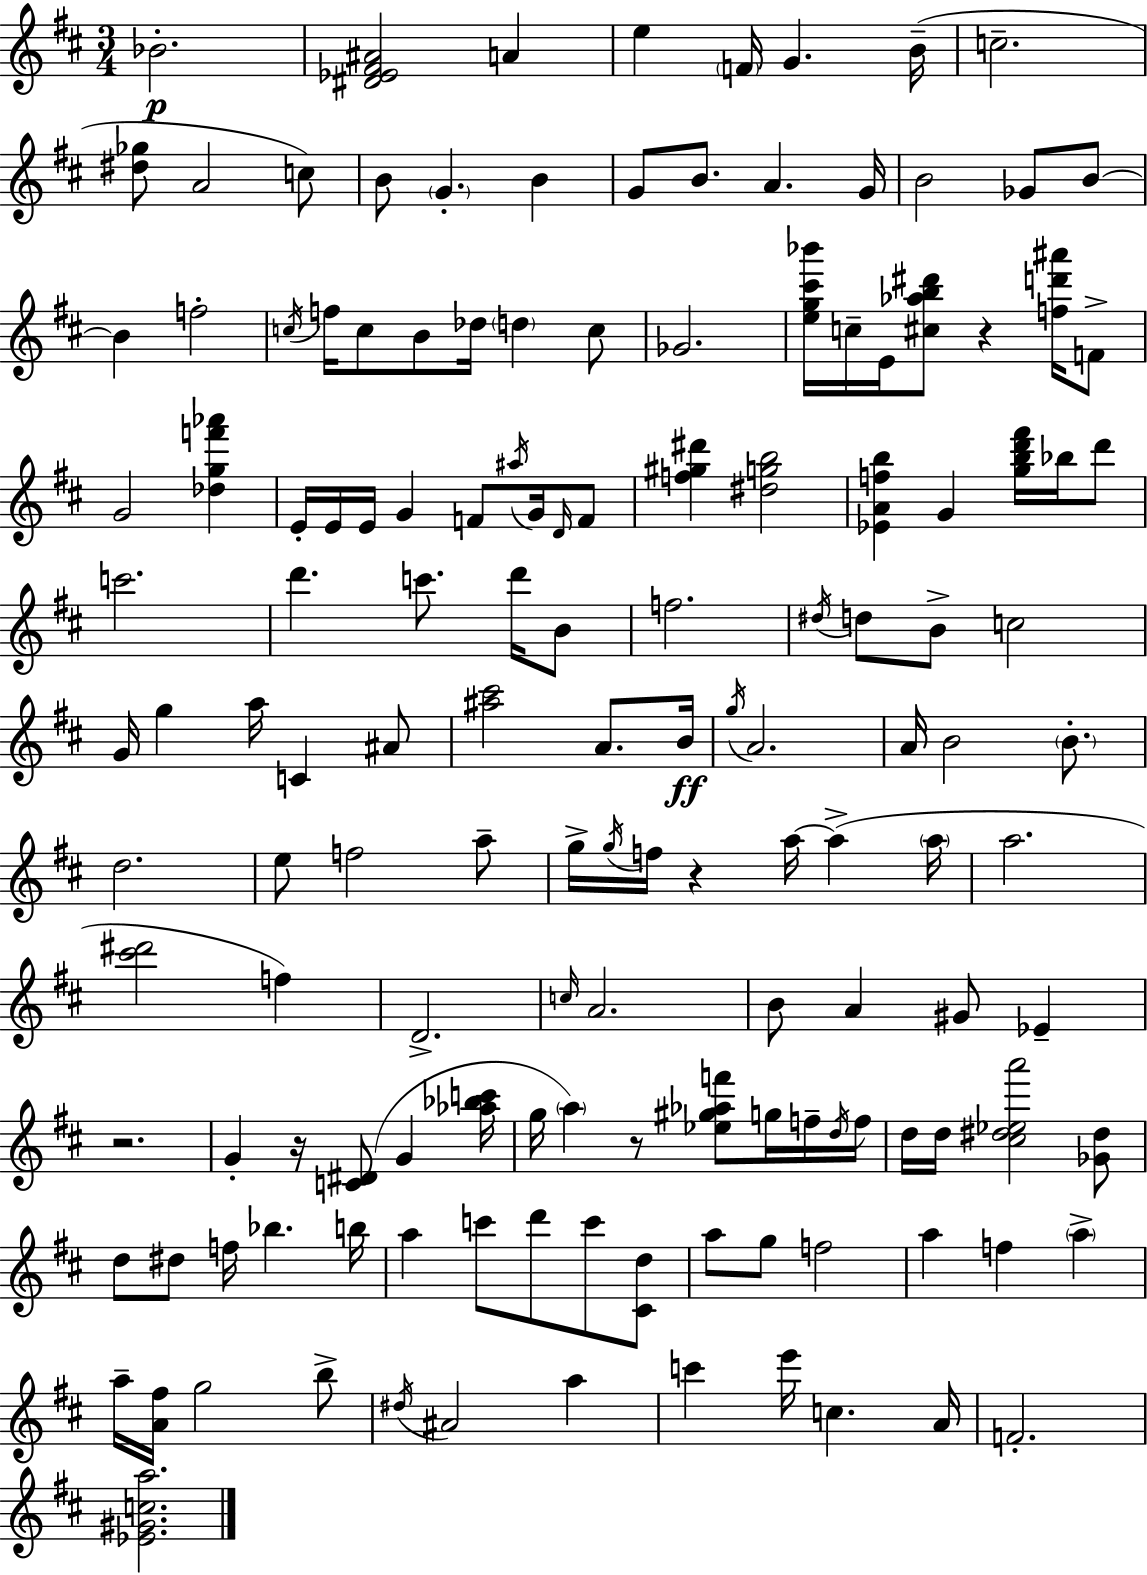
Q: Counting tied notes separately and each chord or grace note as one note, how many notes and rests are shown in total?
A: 147